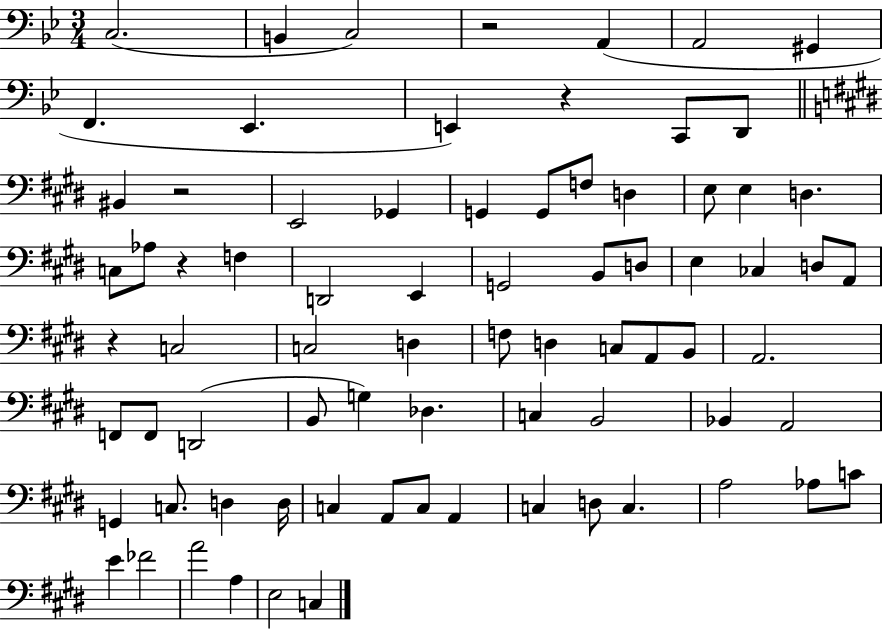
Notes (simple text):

C3/h. B2/q C3/h R/h A2/q A2/h G#2/q F2/q. Eb2/q. E2/q R/q C2/e D2/e B#2/q R/h E2/h Gb2/q G2/q G2/e F3/e D3/q E3/e E3/q D3/q. C3/e Ab3/e R/q F3/q D2/h E2/q G2/h B2/e D3/e E3/q Cb3/q D3/e A2/e R/q C3/h C3/h D3/q F3/e D3/q C3/e A2/e B2/e A2/h. F2/e F2/e D2/h B2/e G3/q Db3/q. C3/q B2/h Bb2/q A2/h G2/q C3/e. D3/q D3/s C3/q A2/e C3/e A2/q C3/q D3/e C3/q. A3/h Ab3/e C4/e E4/q Fb4/h A4/h A3/q E3/h C3/q